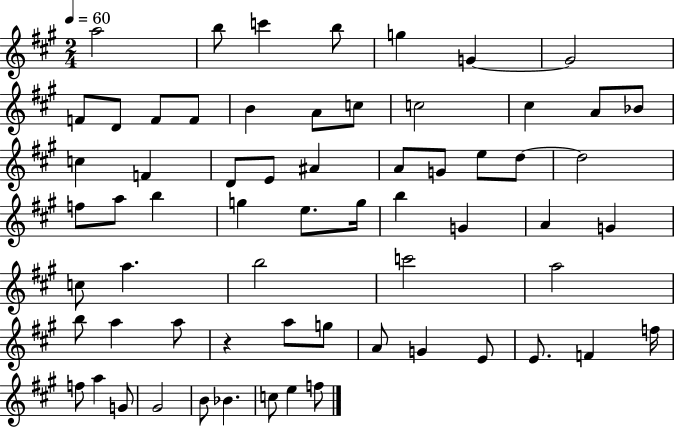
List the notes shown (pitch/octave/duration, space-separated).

A5/h B5/e C6/q B5/e G5/q G4/q G4/h F4/e D4/e F4/e F4/e B4/q A4/e C5/e C5/h C#5/q A4/e Bb4/e C5/q F4/q D4/e E4/e A#4/q A4/e G4/e E5/e D5/e D5/h F5/e A5/e B5/q G5/q E5/e. G5/s B5/q G4/q A4/q G4/q C5/e A5/q. B5/h C6/h A5/h B5/e A5/q A5/e R/q A5/e G5/e A4/e G4/q E4/e E4/e. F4/q F5/s F5/e A5/q G4/e G#4/h B4/e Bb4/q. C5/e E5/q F5/e